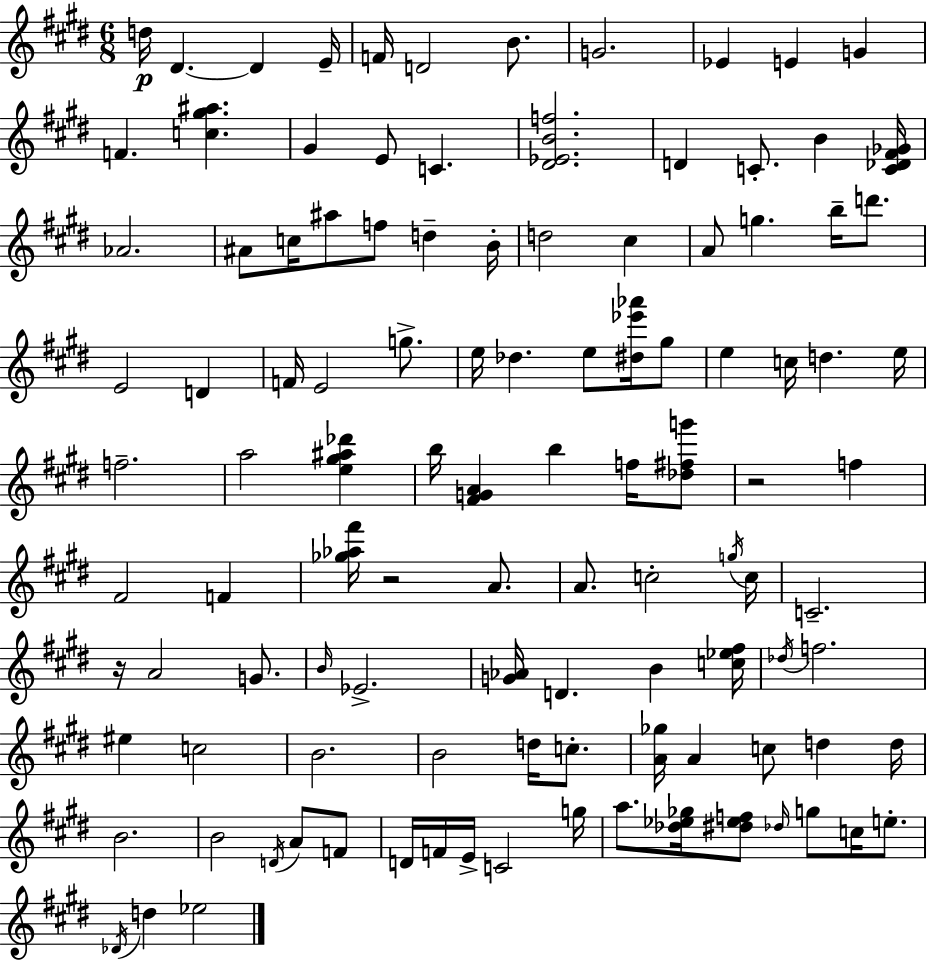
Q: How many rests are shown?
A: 3